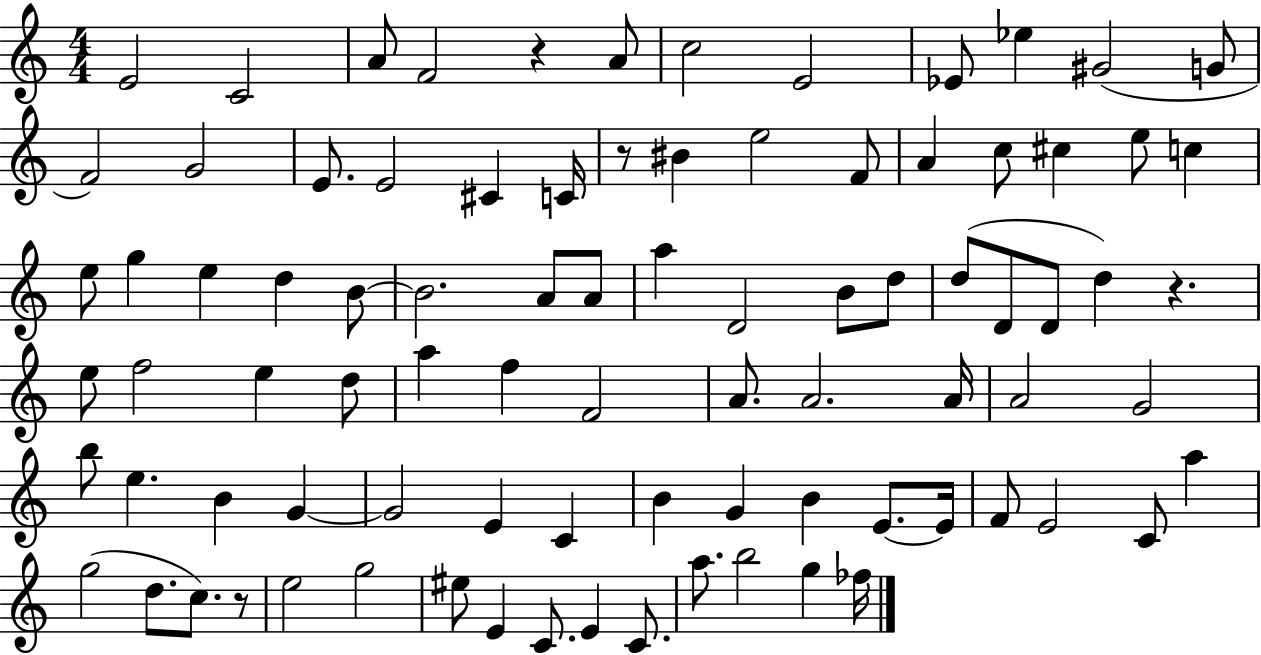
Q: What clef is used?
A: treble